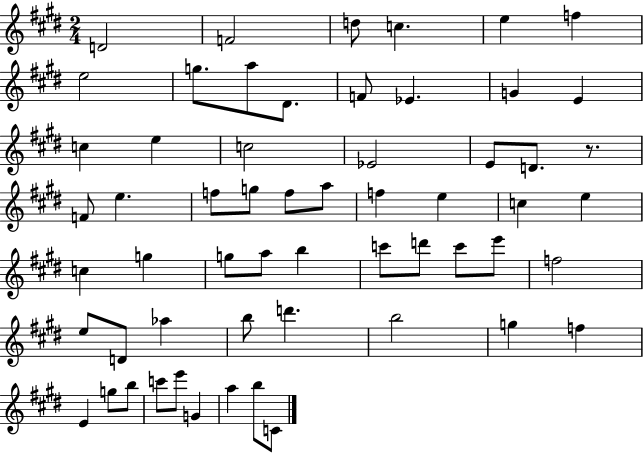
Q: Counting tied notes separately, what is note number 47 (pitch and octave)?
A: G5